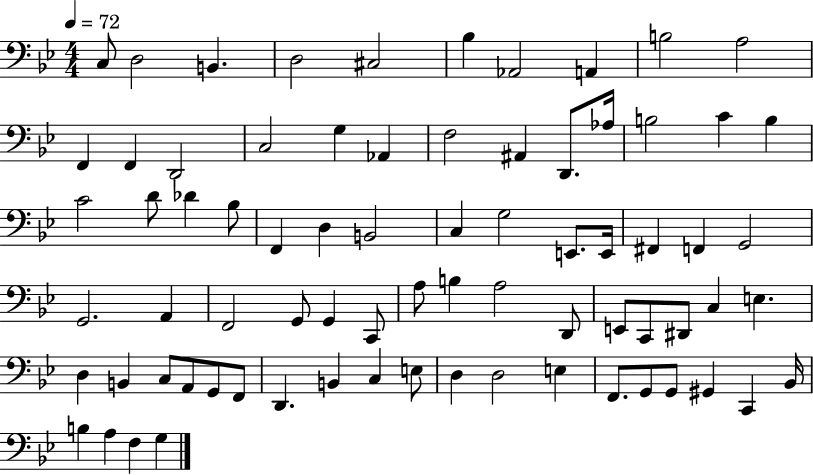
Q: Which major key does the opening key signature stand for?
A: Bb major